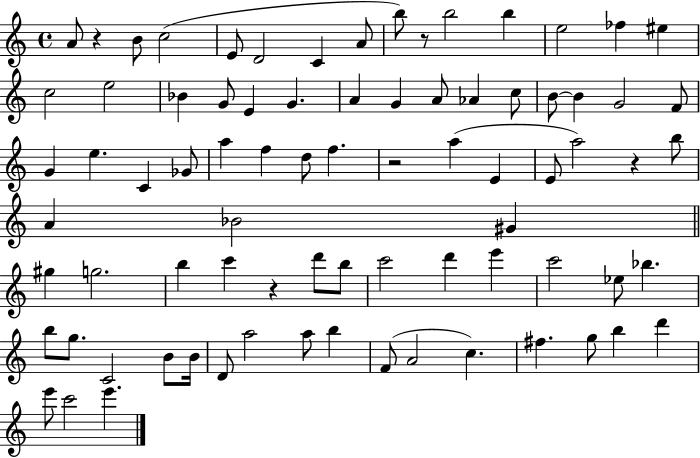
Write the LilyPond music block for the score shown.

{
  \clef treble
  \time 4/4
  \defaultTimeSignature
  \key c \major
  a'8 r4 b'8 c''2( | e'8 d'2 c'4 a'8 | b''8) r8 b''2 b''4 | e''2 fes''4 eis''4 | \break c''2 e''2 | bes'4 g'8 e'4 g'4. | a'4 g'4 a'8 aes'4 c''8 | b'8~ b'4 g'2 f'8 | \break g'4 e''4. c'4 ges'8 | a''4 f''4 d''8 f''4. | r2 a''4( e'4 | e'8 a''2) r4 b''8 | \break a'4 bes'2 gis'4 | \bar "||" \break \key a \minor gis''4 g''2. | b''4 c'''4 r4 d'''8 b''8 | c'''2 d'''4 e'''4 | c'''2 ees''8 bes''4. | \break b''8 g''8. c'2 b'8 b'16 | d'8 a''2 a''8 b''4 | f'8( a'2 c''4.) | fis''4. g''8 b''4 d'''4 | \break e'''8 c'''2 e'''4. | \bar "|."
}